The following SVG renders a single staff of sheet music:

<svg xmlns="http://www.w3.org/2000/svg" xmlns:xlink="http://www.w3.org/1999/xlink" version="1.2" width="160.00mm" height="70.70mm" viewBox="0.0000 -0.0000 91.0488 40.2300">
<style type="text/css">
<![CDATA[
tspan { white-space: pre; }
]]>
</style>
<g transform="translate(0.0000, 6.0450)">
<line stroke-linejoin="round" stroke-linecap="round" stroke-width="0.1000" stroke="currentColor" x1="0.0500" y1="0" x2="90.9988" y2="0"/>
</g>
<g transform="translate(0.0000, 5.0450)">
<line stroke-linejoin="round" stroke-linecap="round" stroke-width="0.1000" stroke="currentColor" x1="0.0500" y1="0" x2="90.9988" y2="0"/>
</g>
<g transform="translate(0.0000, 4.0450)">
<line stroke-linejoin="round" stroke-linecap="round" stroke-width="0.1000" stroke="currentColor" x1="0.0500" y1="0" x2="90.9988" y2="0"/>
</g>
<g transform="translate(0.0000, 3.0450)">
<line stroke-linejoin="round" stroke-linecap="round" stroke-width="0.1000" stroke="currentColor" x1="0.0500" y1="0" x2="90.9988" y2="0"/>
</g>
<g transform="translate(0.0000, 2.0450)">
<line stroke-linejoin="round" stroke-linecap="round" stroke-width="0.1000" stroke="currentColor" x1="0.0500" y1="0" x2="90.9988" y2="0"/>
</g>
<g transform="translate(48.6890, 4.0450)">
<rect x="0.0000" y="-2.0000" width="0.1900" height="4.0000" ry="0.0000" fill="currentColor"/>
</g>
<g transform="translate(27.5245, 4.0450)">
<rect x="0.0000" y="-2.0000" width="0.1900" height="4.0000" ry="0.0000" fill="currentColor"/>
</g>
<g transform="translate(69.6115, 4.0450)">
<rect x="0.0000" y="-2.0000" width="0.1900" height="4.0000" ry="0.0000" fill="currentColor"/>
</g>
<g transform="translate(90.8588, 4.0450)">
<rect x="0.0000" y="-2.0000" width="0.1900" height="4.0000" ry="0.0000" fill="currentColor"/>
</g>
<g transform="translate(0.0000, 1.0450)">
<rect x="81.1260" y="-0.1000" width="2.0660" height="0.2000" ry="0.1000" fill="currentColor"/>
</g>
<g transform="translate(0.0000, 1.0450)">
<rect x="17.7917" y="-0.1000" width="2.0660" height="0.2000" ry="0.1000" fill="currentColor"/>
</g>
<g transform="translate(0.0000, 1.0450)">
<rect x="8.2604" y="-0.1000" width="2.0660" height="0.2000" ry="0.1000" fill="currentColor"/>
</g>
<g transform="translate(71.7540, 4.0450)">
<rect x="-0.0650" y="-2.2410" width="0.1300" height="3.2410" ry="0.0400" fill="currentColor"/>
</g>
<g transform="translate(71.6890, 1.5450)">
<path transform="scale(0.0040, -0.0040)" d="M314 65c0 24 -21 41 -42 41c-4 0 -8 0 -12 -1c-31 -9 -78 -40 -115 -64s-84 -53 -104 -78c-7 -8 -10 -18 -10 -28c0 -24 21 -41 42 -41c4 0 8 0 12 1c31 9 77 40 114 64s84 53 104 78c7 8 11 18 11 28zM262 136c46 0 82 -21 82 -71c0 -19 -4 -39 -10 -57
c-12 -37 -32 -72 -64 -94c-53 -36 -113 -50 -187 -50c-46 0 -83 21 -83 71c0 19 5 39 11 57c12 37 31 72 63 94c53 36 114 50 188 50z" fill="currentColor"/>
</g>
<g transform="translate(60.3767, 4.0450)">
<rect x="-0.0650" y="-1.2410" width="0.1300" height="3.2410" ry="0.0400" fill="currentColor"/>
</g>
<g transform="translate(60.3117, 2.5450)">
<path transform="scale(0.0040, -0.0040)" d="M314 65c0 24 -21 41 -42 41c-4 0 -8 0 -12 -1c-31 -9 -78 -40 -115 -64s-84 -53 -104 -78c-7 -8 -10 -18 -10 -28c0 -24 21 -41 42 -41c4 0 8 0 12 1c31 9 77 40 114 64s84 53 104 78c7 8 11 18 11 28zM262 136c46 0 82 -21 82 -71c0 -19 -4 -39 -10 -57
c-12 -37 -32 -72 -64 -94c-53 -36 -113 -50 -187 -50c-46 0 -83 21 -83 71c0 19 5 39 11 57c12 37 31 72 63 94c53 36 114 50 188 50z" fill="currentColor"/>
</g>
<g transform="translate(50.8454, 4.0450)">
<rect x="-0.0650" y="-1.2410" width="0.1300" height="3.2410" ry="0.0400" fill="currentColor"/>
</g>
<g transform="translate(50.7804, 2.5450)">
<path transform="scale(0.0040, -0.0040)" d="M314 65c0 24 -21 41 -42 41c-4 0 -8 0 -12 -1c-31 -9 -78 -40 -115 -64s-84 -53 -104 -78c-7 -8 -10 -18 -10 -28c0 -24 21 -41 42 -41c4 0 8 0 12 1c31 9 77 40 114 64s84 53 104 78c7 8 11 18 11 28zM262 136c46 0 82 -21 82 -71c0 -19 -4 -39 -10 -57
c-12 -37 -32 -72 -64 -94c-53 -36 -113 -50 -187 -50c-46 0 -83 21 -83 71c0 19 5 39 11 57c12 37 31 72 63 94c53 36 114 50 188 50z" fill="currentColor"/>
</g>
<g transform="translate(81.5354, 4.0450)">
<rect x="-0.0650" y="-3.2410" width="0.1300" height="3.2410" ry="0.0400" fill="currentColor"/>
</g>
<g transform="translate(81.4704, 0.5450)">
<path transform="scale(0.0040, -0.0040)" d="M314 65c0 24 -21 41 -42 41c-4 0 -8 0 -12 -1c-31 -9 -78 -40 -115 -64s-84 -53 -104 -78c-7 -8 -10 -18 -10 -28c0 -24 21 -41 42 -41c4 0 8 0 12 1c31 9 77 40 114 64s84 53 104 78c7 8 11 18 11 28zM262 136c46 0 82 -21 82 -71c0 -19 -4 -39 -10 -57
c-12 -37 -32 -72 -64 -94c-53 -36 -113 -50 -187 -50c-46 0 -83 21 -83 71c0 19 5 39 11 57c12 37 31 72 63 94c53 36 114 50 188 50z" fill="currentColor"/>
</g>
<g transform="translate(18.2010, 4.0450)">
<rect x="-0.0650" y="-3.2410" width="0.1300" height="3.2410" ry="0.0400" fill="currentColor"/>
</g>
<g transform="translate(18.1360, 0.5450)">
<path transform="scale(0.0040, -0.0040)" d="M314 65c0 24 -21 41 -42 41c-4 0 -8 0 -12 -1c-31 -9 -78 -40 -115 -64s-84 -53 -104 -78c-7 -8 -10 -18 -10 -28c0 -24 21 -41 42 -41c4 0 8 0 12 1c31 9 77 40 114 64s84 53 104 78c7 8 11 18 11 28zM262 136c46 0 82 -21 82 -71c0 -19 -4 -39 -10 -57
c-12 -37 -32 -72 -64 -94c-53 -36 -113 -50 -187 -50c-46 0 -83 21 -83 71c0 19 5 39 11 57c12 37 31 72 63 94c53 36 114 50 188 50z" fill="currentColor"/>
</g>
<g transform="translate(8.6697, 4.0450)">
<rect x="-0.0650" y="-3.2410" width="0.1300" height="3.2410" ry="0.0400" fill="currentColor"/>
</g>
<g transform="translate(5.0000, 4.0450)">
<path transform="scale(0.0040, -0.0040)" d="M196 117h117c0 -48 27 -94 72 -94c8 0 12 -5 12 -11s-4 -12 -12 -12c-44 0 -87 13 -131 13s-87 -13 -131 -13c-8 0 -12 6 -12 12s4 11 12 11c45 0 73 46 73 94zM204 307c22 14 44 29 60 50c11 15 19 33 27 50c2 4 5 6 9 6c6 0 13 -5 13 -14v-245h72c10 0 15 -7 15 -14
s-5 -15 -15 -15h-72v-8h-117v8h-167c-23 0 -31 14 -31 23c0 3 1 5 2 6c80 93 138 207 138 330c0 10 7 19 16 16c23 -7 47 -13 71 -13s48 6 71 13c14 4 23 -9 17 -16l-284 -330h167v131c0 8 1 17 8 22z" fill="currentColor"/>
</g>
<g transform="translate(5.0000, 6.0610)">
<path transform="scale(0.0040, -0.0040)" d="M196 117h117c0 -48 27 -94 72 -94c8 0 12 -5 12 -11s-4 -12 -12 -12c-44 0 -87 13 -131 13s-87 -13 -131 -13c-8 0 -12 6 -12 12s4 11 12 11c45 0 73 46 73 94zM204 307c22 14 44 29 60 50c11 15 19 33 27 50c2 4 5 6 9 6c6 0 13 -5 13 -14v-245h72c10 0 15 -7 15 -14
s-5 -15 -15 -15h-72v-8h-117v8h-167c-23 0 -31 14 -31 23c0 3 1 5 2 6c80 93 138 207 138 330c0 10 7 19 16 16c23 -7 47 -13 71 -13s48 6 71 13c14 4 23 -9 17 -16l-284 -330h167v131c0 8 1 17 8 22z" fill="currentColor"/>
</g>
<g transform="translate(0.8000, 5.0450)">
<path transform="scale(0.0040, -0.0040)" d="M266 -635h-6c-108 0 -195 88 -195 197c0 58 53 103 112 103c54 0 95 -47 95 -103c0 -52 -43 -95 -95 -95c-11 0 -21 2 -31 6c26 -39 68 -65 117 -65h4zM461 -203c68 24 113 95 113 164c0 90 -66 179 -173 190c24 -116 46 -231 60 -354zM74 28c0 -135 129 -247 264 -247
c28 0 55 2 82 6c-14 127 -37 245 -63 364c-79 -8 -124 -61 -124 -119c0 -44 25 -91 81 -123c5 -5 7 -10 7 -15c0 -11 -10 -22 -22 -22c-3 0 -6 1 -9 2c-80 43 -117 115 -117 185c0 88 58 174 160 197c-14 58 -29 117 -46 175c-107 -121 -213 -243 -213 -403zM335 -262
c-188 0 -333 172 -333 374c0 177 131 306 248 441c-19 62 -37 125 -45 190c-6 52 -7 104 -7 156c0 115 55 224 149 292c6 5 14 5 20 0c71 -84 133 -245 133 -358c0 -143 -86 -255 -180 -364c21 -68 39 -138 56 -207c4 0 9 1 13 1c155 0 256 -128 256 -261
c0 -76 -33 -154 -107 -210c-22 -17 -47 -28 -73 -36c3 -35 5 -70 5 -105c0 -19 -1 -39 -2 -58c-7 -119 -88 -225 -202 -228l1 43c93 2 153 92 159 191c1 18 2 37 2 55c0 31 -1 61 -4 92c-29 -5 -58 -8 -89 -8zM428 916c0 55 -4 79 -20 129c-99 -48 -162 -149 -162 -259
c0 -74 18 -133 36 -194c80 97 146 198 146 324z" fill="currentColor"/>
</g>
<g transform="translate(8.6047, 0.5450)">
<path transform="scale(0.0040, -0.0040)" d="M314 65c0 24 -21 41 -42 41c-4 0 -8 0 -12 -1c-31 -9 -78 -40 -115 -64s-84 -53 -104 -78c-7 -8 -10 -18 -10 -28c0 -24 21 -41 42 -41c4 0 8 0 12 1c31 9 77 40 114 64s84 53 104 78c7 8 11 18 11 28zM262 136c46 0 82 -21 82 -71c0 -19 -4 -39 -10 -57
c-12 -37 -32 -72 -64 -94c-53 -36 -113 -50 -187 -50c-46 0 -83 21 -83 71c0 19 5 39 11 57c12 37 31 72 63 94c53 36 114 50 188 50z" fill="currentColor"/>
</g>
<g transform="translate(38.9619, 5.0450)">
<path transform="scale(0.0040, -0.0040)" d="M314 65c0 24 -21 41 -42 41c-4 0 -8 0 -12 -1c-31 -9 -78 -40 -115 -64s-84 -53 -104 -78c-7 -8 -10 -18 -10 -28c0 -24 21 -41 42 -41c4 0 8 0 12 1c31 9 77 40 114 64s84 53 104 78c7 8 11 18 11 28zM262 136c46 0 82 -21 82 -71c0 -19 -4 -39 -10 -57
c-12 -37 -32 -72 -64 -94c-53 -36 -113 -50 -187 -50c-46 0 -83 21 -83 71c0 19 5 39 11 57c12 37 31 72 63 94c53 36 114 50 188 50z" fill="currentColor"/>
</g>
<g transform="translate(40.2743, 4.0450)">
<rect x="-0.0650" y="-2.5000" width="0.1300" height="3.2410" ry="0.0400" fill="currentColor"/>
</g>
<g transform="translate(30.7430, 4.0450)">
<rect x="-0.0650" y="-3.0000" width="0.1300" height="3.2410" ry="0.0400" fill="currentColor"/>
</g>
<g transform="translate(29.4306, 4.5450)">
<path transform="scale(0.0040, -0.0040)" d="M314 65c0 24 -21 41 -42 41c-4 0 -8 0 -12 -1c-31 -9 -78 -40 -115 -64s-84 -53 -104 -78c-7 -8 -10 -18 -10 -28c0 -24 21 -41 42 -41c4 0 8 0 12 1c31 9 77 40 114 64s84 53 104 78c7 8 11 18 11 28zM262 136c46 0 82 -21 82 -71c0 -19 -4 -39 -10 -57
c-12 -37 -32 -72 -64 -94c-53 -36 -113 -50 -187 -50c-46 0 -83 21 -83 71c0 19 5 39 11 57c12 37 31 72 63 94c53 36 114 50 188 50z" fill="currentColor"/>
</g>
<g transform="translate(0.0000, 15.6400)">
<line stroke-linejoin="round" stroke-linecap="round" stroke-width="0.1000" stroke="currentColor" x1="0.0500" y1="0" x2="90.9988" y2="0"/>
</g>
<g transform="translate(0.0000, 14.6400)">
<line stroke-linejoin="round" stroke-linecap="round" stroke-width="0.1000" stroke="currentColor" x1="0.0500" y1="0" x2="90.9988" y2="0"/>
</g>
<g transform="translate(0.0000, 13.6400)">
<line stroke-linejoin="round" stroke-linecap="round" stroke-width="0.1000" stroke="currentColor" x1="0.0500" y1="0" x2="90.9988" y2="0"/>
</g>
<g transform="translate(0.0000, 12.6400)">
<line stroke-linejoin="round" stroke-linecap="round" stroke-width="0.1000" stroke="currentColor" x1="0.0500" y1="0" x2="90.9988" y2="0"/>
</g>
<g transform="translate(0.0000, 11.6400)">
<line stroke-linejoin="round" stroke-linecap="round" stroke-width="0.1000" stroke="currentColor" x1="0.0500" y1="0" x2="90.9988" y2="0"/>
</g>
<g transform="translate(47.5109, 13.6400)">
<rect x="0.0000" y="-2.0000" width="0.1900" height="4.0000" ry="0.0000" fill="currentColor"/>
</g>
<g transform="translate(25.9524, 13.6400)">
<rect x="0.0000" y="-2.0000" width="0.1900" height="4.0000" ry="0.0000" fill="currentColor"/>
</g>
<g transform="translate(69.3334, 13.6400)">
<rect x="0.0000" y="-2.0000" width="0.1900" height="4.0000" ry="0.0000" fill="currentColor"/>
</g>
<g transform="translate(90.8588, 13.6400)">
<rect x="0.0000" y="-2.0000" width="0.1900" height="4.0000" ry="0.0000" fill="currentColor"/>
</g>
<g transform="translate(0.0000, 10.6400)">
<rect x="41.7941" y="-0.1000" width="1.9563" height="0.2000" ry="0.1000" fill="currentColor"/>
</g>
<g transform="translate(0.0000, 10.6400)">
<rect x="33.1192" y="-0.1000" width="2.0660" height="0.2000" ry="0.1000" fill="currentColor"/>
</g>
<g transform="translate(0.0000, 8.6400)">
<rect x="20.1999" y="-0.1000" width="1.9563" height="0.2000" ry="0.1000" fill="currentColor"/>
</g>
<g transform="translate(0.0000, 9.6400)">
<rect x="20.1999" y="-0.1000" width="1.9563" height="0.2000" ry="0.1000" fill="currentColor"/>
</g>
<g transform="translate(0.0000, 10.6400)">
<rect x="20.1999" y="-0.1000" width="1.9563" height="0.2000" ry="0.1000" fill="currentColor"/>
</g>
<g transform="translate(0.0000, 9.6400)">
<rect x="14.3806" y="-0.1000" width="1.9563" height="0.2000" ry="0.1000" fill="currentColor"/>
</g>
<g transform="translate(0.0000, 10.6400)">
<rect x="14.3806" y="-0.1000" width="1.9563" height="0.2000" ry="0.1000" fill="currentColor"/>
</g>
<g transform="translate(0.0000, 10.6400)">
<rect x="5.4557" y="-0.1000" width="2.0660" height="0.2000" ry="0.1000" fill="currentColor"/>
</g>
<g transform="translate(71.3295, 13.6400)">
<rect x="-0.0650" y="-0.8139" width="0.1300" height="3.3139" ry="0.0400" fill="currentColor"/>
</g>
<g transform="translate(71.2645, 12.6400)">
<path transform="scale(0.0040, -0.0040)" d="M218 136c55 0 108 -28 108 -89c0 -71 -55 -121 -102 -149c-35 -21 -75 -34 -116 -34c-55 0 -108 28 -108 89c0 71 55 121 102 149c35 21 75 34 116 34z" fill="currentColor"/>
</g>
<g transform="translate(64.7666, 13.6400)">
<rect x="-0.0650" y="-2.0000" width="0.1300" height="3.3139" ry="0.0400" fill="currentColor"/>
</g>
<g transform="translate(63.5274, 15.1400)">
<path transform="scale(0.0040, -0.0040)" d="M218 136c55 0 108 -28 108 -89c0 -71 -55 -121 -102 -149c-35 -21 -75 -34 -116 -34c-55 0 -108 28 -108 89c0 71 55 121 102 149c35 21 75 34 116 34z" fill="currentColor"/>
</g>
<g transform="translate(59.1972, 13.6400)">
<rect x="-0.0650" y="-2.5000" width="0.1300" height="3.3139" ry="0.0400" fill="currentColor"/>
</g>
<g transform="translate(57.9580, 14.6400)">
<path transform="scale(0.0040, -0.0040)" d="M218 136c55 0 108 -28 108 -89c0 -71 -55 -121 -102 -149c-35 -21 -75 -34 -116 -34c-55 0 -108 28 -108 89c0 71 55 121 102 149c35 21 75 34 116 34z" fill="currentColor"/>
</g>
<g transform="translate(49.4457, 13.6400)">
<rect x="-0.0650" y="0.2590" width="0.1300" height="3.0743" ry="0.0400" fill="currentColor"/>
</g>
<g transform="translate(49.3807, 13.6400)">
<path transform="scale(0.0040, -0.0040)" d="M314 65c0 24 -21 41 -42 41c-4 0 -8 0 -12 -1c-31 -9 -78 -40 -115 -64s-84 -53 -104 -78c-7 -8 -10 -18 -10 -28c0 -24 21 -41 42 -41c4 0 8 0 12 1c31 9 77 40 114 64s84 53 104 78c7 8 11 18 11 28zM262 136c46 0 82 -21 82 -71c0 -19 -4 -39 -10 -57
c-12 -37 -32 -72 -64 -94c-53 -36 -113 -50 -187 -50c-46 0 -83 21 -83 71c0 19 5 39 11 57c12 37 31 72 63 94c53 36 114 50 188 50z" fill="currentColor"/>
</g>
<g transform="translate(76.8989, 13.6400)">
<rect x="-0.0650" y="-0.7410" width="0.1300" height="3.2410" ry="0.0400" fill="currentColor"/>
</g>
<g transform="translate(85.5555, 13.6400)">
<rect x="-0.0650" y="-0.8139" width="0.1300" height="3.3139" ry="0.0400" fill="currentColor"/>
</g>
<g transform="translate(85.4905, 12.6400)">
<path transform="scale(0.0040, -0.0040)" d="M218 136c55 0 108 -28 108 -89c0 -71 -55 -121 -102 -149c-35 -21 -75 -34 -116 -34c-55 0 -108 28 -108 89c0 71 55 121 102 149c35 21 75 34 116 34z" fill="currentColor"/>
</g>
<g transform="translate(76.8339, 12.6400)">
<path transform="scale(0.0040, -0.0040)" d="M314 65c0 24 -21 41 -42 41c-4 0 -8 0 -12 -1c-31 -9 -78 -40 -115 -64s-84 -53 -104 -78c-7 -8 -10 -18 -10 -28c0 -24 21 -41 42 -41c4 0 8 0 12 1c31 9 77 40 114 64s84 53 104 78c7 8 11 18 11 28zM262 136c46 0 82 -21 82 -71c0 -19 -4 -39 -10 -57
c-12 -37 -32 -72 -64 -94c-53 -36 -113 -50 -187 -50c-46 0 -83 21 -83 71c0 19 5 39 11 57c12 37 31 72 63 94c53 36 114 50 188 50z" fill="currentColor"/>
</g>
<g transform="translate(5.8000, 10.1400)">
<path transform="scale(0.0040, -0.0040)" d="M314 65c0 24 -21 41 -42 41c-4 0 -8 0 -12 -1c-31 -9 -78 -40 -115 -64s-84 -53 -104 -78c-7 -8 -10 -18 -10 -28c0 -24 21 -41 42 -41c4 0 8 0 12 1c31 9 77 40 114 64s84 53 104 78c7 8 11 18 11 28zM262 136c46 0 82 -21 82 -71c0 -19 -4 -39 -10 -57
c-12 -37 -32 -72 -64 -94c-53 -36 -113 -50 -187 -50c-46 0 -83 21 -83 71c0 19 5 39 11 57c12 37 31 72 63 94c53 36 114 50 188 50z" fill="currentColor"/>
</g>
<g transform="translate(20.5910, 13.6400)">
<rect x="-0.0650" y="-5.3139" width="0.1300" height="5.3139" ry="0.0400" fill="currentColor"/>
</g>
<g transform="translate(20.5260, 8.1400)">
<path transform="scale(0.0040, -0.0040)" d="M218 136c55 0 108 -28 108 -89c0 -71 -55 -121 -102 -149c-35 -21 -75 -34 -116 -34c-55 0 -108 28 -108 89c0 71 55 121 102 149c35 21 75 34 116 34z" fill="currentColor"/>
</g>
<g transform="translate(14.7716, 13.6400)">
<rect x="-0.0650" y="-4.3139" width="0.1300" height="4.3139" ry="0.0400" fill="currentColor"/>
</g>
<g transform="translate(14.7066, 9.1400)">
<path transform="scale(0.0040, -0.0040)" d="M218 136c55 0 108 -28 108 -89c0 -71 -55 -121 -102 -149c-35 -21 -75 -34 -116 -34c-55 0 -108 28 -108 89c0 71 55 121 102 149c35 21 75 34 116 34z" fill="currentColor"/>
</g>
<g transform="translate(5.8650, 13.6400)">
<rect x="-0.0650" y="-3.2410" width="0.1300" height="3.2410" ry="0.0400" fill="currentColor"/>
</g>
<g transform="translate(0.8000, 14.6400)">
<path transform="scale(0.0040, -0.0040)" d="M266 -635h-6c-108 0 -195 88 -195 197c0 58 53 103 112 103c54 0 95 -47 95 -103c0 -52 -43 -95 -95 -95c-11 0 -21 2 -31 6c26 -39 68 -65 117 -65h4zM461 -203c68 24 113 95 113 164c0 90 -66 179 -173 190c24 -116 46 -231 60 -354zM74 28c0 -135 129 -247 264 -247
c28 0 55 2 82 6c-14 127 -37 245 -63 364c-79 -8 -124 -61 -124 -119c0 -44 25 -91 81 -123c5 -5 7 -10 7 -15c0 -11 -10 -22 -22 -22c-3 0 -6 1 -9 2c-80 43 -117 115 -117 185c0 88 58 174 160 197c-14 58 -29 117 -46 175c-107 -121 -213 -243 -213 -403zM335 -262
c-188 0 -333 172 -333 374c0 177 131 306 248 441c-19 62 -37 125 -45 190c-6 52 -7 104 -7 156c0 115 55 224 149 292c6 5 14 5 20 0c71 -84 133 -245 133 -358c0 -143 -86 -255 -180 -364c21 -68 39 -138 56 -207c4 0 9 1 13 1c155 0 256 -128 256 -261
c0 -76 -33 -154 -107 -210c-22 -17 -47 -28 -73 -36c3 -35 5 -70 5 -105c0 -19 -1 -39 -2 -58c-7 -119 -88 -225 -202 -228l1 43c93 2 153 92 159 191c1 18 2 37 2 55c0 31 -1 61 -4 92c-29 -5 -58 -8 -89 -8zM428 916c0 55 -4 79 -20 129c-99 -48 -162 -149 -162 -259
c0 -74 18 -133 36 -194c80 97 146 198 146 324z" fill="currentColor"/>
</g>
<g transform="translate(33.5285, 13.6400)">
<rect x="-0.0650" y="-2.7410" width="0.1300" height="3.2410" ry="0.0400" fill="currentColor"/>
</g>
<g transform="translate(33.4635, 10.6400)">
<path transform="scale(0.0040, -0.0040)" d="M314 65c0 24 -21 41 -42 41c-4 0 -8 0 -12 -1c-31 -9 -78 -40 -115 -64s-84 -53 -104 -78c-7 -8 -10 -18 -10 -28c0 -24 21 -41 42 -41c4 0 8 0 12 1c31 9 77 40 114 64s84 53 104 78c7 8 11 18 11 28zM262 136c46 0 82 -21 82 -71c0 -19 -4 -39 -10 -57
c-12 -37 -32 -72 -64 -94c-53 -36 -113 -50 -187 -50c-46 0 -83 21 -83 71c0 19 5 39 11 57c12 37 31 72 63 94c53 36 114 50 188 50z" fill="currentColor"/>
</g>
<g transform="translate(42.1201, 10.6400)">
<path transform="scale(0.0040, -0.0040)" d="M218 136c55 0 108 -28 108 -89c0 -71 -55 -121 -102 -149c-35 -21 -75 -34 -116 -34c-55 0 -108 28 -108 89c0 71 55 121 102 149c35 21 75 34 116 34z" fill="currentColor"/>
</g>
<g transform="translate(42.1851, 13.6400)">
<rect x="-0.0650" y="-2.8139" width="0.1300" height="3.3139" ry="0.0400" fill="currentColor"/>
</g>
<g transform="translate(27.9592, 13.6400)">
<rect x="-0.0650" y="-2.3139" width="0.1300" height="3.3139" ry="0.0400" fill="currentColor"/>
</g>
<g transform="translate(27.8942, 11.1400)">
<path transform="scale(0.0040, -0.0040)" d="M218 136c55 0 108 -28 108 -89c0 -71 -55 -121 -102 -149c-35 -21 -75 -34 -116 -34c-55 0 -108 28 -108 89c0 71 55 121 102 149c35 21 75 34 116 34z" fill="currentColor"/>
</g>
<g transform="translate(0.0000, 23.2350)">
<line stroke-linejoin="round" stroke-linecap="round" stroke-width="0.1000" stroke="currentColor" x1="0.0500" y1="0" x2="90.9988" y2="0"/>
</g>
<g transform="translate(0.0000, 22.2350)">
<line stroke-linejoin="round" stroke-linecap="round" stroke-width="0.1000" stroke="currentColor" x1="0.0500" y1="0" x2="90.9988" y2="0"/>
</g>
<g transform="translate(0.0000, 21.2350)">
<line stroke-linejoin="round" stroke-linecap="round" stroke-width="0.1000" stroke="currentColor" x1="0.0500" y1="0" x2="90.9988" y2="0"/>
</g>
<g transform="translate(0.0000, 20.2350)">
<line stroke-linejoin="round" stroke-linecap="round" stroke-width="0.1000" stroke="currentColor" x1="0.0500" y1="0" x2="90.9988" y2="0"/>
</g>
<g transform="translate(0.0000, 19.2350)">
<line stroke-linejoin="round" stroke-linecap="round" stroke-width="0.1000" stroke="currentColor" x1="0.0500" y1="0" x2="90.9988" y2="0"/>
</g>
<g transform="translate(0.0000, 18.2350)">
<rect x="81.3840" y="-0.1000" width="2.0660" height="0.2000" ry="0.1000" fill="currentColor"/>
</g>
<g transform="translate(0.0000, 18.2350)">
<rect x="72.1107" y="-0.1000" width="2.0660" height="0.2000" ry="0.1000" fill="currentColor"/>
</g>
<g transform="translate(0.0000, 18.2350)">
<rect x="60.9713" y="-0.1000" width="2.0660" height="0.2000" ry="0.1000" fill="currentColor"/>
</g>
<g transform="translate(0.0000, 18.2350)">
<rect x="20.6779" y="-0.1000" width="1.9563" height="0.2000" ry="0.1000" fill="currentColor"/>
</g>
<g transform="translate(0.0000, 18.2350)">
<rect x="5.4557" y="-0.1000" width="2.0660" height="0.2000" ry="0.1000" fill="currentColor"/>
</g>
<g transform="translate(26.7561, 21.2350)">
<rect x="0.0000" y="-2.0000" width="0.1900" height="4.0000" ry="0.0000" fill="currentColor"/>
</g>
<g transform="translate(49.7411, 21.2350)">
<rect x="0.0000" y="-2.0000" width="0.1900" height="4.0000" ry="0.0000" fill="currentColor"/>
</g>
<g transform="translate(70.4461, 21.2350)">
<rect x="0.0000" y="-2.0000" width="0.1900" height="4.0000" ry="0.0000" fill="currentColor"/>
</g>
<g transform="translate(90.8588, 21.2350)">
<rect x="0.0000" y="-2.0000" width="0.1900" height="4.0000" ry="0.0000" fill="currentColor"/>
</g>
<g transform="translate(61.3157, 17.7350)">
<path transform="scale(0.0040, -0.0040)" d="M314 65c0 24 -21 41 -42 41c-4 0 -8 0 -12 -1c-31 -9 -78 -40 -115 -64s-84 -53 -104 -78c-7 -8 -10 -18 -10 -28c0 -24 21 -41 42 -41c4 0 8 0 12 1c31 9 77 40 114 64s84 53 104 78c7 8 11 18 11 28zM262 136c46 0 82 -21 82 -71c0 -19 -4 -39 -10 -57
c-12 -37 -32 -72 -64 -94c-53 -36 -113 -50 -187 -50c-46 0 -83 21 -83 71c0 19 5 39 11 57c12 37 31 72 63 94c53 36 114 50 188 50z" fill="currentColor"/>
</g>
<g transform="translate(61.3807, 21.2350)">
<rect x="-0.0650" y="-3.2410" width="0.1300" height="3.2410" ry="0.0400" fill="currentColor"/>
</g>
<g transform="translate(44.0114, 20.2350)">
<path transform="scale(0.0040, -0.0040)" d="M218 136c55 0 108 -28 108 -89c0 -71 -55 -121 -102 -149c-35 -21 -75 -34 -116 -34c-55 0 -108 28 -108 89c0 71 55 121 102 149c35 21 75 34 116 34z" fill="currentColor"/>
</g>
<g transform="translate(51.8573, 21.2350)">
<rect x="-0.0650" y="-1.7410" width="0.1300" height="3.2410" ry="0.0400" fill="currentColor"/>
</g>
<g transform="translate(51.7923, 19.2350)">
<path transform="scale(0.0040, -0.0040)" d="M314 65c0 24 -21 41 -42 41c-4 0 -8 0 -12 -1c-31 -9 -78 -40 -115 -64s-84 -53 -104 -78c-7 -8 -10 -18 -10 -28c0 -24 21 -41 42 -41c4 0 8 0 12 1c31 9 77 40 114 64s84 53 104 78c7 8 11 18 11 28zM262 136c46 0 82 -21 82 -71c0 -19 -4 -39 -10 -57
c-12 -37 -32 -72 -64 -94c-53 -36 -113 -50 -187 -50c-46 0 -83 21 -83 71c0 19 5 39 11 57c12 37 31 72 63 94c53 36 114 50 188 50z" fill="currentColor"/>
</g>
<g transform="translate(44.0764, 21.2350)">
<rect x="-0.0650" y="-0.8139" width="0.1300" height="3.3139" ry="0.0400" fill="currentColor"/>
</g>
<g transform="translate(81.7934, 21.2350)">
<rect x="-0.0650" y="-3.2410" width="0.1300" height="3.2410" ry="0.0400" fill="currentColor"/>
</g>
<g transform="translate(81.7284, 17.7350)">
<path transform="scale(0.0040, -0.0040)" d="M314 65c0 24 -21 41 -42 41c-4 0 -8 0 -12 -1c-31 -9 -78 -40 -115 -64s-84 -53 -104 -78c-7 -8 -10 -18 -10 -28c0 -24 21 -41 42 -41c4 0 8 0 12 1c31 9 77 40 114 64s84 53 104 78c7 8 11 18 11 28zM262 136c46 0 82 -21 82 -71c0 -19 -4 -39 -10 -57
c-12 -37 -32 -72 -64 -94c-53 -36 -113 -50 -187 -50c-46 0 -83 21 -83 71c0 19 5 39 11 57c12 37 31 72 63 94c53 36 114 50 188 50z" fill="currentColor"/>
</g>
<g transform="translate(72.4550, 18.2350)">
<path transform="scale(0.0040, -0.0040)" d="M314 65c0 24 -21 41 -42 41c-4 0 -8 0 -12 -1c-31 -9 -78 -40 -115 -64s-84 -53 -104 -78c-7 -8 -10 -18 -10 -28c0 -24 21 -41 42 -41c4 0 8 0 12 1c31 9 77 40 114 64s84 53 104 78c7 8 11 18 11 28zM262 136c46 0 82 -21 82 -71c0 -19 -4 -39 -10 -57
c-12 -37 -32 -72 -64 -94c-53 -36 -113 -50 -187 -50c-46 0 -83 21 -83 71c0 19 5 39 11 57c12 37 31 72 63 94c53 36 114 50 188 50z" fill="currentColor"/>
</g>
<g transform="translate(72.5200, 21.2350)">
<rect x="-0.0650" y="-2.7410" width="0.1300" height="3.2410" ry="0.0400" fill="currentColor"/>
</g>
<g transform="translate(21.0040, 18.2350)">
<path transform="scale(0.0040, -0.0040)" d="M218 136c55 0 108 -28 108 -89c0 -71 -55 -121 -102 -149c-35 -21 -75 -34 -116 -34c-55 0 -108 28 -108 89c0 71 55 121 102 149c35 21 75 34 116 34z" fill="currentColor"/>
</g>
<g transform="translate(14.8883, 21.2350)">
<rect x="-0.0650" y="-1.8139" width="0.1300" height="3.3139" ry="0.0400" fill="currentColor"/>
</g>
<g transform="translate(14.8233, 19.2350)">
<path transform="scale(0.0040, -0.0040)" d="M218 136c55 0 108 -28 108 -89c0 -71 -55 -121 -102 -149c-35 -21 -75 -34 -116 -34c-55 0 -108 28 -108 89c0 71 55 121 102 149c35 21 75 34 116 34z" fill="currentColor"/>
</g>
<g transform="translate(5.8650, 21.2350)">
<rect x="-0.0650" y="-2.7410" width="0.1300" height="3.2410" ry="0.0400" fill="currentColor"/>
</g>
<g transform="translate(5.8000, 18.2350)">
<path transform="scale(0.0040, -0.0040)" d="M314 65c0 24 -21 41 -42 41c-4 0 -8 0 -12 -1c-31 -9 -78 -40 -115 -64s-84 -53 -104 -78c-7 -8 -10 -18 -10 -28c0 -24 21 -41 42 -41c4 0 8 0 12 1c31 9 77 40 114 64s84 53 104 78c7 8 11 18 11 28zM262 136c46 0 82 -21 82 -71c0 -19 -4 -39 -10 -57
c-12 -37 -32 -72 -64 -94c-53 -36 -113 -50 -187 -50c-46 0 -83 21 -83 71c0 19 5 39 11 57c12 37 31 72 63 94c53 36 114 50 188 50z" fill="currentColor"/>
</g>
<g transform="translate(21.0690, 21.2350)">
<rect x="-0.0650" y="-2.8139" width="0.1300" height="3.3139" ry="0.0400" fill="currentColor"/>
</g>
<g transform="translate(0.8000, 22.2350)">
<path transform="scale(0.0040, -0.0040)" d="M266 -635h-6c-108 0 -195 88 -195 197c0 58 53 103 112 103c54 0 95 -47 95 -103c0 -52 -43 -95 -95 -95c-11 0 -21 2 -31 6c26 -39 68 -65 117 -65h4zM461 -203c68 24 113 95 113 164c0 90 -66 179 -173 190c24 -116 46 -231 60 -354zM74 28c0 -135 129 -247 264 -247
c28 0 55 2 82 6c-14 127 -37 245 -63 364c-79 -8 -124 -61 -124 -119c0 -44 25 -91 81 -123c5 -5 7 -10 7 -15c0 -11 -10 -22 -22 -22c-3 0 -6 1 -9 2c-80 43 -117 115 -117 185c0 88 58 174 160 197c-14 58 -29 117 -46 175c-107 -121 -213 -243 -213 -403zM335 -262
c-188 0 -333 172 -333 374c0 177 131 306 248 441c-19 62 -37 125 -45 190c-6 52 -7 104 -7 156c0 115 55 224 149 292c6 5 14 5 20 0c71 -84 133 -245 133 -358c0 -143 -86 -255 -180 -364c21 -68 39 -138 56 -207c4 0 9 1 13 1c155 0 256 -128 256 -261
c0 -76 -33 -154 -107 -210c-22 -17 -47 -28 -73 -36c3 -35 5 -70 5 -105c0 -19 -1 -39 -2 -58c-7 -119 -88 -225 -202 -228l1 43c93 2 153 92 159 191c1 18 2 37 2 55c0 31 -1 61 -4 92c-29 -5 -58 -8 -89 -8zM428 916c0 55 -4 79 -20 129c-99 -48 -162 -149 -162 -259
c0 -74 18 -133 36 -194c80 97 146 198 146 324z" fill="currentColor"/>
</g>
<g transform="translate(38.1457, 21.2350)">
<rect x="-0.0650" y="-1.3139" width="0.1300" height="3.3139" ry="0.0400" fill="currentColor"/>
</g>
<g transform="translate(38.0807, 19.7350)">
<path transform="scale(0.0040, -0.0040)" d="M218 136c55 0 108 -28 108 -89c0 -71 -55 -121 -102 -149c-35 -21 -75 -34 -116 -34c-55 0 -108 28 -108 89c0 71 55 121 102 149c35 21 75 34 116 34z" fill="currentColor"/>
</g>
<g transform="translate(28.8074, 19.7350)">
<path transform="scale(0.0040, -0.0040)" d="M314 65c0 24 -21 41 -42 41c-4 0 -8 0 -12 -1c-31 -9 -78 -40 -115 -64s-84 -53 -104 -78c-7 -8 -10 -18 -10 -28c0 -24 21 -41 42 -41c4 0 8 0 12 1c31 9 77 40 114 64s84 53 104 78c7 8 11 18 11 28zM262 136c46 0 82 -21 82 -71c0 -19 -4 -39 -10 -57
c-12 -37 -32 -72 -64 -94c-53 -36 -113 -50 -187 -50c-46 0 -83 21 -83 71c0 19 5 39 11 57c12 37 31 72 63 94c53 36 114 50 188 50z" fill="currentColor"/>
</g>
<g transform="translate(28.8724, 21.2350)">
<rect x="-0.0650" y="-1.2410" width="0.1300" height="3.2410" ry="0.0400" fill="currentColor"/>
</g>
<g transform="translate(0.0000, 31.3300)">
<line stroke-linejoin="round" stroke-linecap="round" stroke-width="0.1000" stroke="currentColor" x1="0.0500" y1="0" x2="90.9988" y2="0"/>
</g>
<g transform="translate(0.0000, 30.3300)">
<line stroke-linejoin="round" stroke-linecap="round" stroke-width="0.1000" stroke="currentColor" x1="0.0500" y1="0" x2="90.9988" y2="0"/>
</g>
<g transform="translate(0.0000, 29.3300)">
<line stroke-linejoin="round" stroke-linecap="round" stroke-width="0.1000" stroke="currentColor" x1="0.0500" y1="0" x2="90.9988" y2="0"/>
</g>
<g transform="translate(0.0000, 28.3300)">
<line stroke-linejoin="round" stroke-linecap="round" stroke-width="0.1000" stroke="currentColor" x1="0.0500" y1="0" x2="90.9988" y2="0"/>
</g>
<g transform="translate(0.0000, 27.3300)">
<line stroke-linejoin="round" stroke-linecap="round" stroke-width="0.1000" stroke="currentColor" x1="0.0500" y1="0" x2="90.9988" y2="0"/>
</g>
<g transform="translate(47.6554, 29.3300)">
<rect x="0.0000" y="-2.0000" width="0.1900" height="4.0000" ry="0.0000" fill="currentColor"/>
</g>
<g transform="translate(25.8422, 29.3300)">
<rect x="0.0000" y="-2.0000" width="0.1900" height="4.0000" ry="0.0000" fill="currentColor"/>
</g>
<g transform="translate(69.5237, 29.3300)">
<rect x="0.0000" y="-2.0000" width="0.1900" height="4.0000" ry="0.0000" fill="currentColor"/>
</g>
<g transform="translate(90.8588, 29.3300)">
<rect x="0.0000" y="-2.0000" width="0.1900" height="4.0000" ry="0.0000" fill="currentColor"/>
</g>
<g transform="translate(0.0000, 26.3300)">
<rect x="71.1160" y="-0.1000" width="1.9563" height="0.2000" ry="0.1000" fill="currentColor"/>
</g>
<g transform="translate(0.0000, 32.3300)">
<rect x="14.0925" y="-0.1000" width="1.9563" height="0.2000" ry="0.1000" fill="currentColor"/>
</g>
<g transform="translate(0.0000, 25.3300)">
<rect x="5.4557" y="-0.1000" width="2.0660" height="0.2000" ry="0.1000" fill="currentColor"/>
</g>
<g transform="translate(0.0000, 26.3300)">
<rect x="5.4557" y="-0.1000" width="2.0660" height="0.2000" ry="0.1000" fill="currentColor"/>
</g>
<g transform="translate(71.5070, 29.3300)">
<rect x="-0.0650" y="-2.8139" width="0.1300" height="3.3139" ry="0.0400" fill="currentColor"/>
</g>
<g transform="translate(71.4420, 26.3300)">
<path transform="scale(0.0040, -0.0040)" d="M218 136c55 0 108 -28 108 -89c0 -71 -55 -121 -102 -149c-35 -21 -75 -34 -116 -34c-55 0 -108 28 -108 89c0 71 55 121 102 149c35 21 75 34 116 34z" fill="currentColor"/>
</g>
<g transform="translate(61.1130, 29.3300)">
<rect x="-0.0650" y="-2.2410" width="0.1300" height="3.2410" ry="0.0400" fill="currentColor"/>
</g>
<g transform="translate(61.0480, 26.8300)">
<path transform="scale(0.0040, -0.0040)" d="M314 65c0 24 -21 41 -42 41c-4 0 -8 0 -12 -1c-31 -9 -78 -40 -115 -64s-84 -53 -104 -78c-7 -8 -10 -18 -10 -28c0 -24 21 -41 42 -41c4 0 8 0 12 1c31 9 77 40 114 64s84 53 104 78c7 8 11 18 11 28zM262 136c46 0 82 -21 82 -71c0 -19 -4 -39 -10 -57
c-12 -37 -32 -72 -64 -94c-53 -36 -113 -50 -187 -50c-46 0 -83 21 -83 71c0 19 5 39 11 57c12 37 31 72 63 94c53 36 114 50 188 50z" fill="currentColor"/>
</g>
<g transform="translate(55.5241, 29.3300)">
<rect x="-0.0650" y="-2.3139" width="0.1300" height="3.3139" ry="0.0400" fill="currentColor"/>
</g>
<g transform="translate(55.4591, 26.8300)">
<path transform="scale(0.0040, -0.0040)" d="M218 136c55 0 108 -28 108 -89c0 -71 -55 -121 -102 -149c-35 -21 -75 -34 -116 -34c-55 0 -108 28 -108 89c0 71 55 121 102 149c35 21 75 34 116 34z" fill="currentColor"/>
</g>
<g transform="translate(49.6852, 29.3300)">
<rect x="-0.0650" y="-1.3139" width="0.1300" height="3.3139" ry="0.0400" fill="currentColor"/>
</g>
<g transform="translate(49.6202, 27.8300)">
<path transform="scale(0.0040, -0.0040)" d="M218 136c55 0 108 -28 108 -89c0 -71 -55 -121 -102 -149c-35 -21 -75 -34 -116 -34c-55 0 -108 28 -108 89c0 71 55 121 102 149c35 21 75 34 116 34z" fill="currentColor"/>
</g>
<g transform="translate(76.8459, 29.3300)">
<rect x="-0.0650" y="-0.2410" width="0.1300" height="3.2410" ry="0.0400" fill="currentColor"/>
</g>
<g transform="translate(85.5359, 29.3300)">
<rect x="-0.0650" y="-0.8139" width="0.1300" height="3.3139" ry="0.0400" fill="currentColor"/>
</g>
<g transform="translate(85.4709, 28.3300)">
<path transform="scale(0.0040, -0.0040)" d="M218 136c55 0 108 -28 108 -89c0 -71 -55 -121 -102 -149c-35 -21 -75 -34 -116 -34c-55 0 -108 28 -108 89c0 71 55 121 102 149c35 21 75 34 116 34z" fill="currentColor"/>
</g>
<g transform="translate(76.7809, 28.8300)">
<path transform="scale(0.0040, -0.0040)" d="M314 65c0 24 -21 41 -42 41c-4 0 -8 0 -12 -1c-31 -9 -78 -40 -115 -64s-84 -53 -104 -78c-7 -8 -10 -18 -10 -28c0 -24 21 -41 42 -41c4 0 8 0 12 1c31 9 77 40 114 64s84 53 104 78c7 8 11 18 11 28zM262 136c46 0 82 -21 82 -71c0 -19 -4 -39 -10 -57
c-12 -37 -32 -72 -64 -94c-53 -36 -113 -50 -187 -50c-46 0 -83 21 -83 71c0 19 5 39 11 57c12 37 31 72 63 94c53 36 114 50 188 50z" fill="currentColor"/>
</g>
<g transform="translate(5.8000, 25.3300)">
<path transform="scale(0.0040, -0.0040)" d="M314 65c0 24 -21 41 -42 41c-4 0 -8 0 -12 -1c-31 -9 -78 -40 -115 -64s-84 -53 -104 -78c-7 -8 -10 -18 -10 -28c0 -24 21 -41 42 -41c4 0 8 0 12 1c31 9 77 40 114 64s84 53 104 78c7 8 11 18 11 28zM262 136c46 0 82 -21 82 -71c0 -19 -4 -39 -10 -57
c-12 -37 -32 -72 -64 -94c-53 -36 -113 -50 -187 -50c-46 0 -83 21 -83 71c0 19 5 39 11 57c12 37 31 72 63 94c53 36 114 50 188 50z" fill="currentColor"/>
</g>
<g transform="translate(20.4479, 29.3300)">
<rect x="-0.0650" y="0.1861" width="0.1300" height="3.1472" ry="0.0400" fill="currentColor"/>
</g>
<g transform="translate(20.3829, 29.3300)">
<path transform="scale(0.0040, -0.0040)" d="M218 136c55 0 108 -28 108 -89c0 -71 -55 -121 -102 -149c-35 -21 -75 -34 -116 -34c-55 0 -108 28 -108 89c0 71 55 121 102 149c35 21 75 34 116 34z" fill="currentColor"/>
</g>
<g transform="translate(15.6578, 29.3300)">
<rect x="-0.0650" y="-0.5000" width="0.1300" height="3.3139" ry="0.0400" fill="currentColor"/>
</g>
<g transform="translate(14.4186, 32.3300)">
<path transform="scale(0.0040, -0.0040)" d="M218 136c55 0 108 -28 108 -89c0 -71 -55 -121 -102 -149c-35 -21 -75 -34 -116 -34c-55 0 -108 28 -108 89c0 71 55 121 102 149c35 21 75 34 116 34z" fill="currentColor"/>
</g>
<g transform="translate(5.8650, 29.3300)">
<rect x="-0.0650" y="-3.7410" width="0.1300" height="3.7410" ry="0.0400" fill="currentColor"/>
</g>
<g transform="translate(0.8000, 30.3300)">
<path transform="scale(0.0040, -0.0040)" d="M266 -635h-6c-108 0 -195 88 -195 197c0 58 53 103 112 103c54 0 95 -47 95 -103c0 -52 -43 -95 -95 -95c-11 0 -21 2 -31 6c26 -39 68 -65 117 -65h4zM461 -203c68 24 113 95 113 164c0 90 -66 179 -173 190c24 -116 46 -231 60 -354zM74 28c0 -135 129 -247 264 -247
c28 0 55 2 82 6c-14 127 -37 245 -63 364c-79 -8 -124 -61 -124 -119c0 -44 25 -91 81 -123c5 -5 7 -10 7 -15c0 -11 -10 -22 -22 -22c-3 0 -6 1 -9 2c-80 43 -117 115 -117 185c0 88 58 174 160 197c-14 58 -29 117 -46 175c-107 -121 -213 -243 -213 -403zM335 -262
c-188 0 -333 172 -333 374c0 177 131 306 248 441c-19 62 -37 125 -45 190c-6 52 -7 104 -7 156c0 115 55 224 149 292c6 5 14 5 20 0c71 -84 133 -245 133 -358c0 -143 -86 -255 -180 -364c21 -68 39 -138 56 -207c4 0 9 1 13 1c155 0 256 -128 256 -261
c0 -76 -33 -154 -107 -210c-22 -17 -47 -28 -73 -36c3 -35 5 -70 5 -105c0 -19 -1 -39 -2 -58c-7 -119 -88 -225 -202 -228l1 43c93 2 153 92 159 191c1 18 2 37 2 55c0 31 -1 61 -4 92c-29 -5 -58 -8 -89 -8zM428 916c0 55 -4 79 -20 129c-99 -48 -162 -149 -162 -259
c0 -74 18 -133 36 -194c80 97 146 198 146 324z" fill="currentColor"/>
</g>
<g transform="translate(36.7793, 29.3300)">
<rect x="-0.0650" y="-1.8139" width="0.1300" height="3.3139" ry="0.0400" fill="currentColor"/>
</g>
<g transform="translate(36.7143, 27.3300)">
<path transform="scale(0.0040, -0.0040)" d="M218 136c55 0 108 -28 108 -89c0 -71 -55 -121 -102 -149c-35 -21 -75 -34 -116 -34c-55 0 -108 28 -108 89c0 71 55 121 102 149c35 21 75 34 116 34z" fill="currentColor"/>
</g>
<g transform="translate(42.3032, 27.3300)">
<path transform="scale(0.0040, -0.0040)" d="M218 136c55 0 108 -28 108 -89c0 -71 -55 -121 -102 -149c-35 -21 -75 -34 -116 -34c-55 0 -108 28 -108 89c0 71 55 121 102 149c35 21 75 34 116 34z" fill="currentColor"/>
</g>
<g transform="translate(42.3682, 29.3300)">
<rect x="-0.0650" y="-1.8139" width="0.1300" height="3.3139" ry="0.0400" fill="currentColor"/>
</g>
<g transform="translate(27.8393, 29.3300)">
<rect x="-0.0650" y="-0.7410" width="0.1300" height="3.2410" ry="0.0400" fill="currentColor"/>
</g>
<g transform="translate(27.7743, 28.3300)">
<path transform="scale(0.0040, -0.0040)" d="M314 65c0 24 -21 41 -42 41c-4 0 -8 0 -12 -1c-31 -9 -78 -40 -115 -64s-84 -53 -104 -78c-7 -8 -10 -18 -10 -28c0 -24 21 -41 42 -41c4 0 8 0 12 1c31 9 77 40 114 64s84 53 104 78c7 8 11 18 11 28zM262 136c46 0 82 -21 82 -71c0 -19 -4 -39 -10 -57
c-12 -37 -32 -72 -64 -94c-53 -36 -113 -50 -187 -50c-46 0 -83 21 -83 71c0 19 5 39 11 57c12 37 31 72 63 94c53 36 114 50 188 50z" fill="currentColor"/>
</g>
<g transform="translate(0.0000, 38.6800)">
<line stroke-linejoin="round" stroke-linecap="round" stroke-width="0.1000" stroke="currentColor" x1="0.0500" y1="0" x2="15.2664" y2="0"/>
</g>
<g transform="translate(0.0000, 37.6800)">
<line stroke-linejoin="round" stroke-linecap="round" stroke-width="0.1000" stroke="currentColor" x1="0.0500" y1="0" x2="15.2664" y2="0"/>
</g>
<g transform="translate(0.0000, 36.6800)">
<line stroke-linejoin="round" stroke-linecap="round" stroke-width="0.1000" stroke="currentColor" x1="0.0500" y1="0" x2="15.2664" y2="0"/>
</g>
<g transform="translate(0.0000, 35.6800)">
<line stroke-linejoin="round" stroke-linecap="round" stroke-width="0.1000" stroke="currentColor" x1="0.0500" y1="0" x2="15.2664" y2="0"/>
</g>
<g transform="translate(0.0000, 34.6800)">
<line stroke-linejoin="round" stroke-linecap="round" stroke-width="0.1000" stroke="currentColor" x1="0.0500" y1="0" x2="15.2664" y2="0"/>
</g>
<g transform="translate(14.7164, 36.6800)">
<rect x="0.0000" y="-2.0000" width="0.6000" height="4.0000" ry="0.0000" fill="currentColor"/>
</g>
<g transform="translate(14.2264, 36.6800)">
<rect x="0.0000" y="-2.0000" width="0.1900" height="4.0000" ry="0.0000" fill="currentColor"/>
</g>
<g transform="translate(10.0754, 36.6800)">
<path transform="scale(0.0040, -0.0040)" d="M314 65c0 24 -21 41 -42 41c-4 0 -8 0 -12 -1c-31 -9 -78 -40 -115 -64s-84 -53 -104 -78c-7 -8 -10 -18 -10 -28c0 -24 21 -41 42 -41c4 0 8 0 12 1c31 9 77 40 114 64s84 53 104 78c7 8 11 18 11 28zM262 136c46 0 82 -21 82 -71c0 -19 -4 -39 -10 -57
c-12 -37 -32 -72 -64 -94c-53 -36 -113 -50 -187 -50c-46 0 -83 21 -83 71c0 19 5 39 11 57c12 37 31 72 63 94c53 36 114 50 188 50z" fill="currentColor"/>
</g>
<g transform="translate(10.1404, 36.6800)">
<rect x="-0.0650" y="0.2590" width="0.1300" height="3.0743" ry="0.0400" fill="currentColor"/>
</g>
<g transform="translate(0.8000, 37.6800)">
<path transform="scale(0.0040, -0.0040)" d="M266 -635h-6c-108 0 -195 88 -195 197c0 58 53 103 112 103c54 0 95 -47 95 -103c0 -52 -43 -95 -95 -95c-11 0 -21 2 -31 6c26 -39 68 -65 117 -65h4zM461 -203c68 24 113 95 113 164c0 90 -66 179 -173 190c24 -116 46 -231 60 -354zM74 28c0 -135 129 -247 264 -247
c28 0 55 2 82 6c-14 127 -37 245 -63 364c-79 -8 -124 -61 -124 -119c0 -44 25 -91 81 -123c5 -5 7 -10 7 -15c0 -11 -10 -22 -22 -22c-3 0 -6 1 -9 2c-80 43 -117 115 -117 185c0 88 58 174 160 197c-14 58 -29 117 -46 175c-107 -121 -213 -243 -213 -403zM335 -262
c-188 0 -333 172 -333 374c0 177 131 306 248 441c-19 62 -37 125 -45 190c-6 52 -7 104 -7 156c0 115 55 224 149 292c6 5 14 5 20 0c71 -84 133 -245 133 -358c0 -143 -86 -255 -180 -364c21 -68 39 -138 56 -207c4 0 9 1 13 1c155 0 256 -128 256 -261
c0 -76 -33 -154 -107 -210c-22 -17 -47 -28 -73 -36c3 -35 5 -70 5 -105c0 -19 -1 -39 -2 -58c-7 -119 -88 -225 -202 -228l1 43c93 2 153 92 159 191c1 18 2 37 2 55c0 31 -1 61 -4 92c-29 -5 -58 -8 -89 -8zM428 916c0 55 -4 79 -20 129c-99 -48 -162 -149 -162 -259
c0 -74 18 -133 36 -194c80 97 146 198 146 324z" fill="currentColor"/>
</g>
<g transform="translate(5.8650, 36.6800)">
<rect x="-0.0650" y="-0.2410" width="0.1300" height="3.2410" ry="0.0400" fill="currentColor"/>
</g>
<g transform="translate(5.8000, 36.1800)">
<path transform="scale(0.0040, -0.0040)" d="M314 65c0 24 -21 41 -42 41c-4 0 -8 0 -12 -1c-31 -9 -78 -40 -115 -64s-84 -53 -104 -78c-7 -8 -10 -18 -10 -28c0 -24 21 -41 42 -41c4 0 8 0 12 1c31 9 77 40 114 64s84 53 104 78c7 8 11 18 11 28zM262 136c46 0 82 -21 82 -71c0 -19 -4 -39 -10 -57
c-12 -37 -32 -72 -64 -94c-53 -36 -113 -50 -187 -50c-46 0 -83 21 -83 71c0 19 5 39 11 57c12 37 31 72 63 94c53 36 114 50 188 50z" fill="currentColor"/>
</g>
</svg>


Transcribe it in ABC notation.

X:1
T:
M:4/4
L:1/8
K:C
b4 b4 | A4 G4 | e4 e4 | g4 b4 |
b4 d'2 f'2 | g2 a4 a2 | B4 G2 F2 | d2 d4 d2 |
a4 f2 a2 | e4 e2 d2 | f4 b4 | a4 b4 |
c'4 C2 B2 | d4 f2 f2 | e2 g2 g4 | a2 c4 d2 |
c4 B4 |]